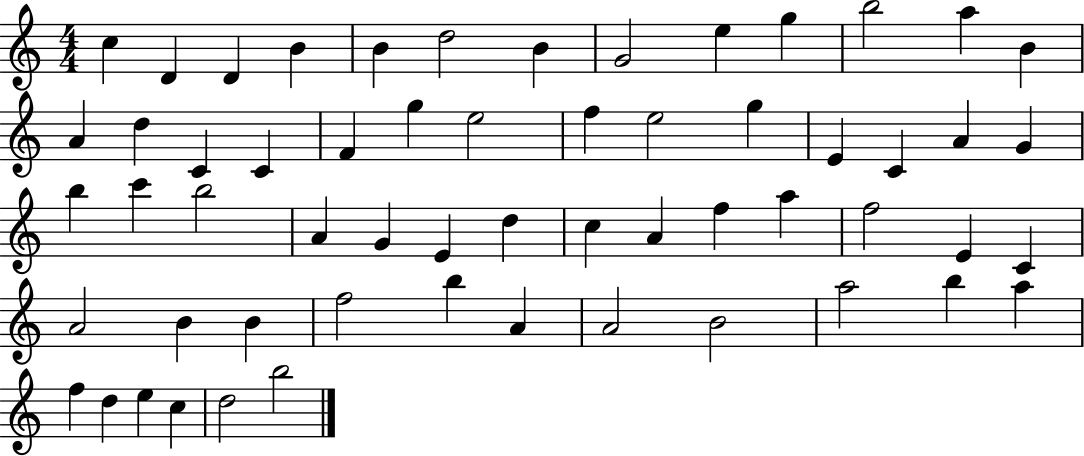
C5/q D4/q D4/q B4/q B4/q D5/h B4/q G4/h E5/q G5/q B5/h A5/q B4/q A4/q D5/q C4/q C4/q F4/q G5/q E5/h F5/q E5/h G5/q E4/q C4/q A4/q G4/q B5/q C6/q B5/h A4/q G4/q E4/q D5/q C5/q A4/q F5/q A5/q F5/h E4/q C4/q A4/h B4/q B4/q F5/h B5/q A4/q A4/h B4/h A5/h B5/q A5/q F5/q D5/q E5/q C5/q D5/h B5/h